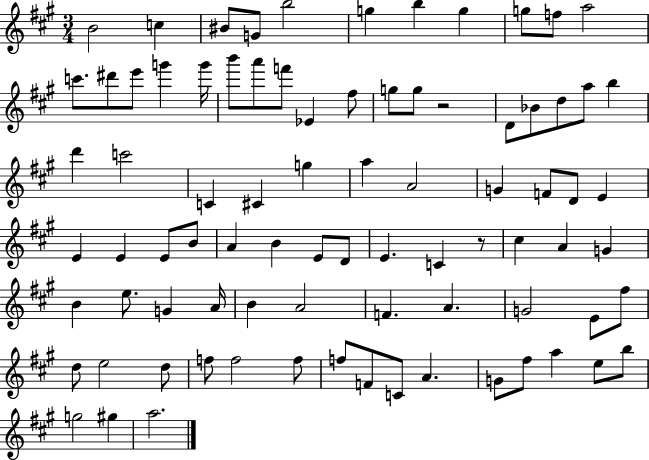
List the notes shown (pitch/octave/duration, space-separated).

B4/h C5/q B#4/e G4/e B5/h G5/q B5/q G5/q G5/e F5/e A5/h C6/e. D#6/e E6/e G6/q G6/s B6/e A6/e F6/e Eb4/q F#5/e G5/e G5/e R/h D4/e Bb4/e D5/e A5/e B5/q D6/q C6/h C4/q C#4/q G5/q A5/q A4/h G4/q F4/e D4/e E4/q E4/q E4/q E4/e B4/e A4/q B4/q E4/e D4/e E4/q. C4/q R/e C#5/q A4/q G4/q B4/q E5/e. G4/q A4/s B4/q A4/h F4/q. A4/q. G4/h E4/e F#5/e D5/e E5/h D5/e F5/e F5/h F5/e F5/e F4/e C4/e A4/q. G4/e F#5/e A5/q E5/e B5/e G5/h G#5/q A5/h.